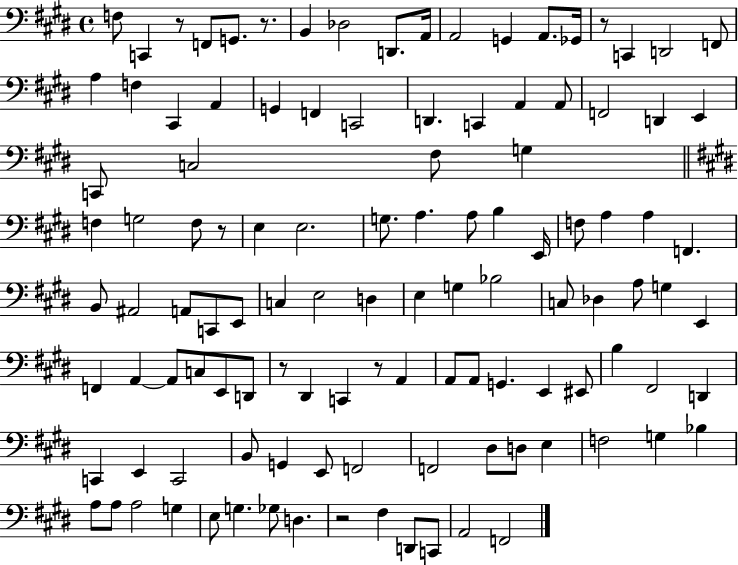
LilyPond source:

{
  \clef bass
  \time 4/4
  \defaultTimeSignature
  \key e \major
  f8 c,4 r8 f,8 g,8. r8. | b,4 des2 d,8. a,16 | a,2 g,4 a,8. ges,16 | r8 c,4 d,2 f,8 | \break a4 f4 cis,4 a,4 | g,4 f,4 c,2 | d,4. c,4 a,4 a,8 | f,2 d,4 e,4 | \break c,8 c2 fis8 g4 | \bar "||" \break \key e \major f4 g2 f8 r8 | e4 e2. | g8. a4. a8 b4 e,16 | f8 a4 a4 f,4. | \break b,8 ais,2 a,8 c,8 e,8 | c4 e2 d4 | e4 g4 bes2 | c8 des4 a8 g4 e,4 | \break f,4 a,4~ a,8 c8 e,8 d,8 | r8 dis,4 c,4 r8 a,4 | a,8 a,8 g,4. e,4 eis,8 | b4 fis,2 d,4 | \break c,4 e,4 c,2 | b,8 g,4 e,8 f,2 | f,2 dis8 d8 e4 | f2 g4 bes4 | \break a8 a8 a2 g4 | e8 g4. ges8 d4. | r2 fis4 d,8 c,8 | a,2 f,2 | \break \bar "|."
}